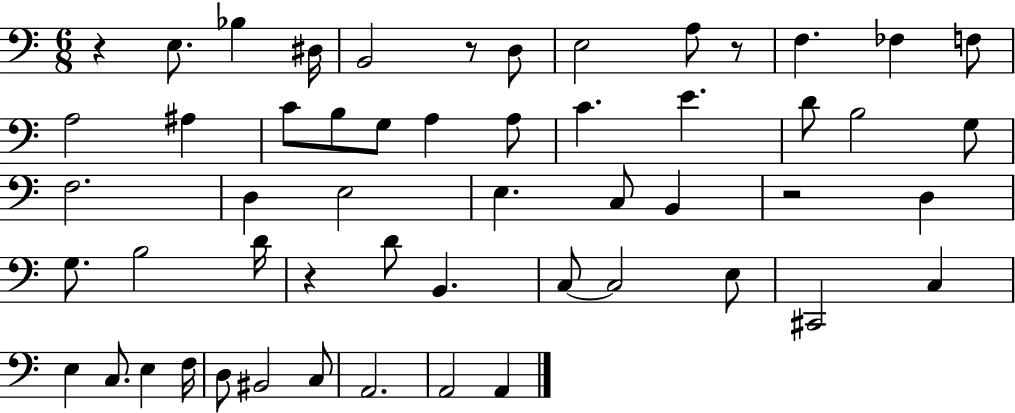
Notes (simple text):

R/q E3/e. Bb3/q D#3/s B2/h R/e D3/e E3/h A3/e R/e F3/q. Fb3/q F3/e A3/h A#3/q C4/e B3/e G3/e A3/q A3/e C4/q. E4/q. D4/e B3/h G3/e F3/h. D3/q E3/h E3/q. C3/e B2/q R/h D3/q G3/e. B3/h D4/s R/q D4/e B2/q. C3/e C3/h E3/e C#2/h C3/q E3/q C3/e. E3/q F3/s D3/e B#2/h C3/e A2/h. A2/h A2/q